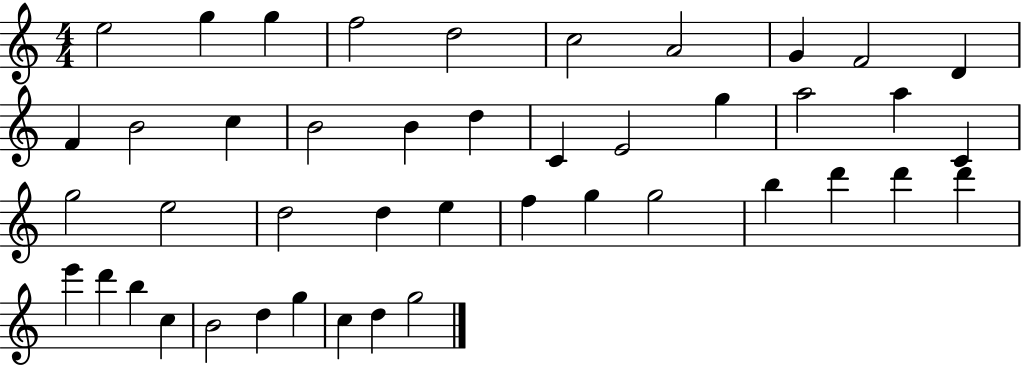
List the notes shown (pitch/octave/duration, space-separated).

E5/h G5/q G5/q F5/h D5/h C5/h A4/h G4/q F4/h D4/q F4/q B4/h C5/q B4/h B4/q D5/q C4/q E4/h G5/q A5/h A5/q C4/q G5/h E5/h D5/h D5/q E5/q F5/q G5/q G5/h B5/q D6/q D6/q D6/q E6/q D6/q B5/q C5/q B4/h D5/q G5/q C5/q D5/q G5/h